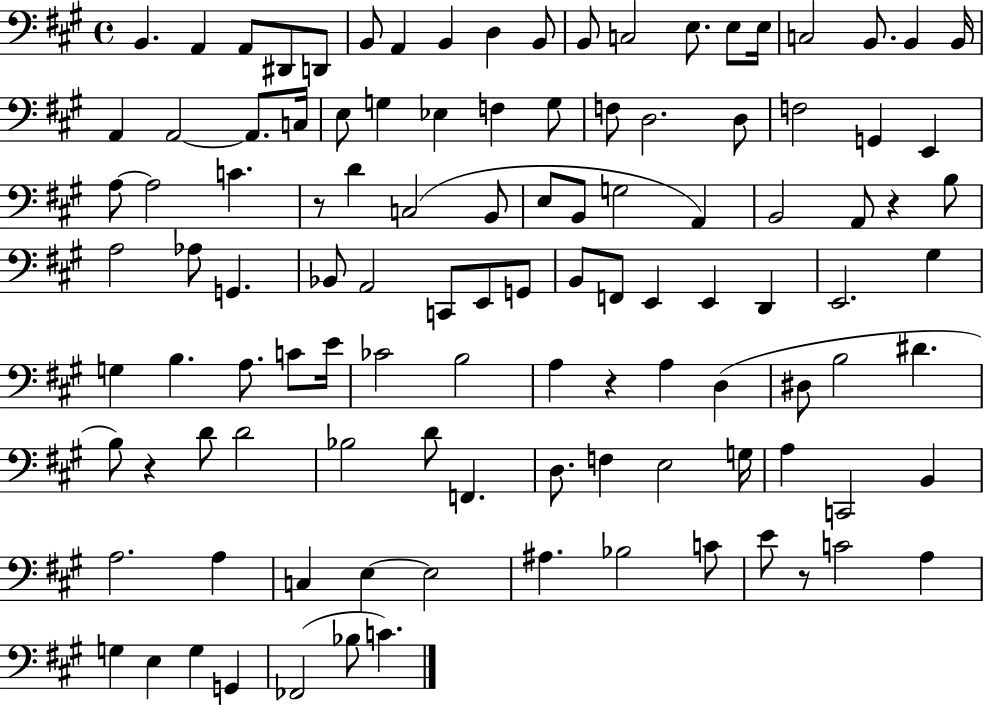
{
  \clef bass
  \time 4/4
  \defaultTimeSignature
  \key a \major
  b,4. a,4 a,8 dis,8 d,8 | b,8 a,4 b,4 d4 b,8 | b,8 c2 e8. e8 e16 | c2 b,8. b,4 b,16 | \break a,4 a,2~ a,8. c16 | e8 g4 ees4 f4 g8 | f8 d2. d8 | f2 g,4 e,4 | \break a8~ a2 c'4. | r8 d'4 c2( b,8 | e8 b,8 g2 a,4) | b,2 a,8 r4 b8 | \break a2 aes8 g,4. | bes,8 a,2 c,8 e,8 g,8 | b,8 f,8 e,4 e,4 d,4 | e,2. gis4 | \break g4 b4. a8. c'8 e'16 | ces'2 b2 | a4 r4 a4 d4( | dis8 b2 dis'4. | \break b8) r4 d'8 d'2 | bes2 d'8 f,4. | d8. f4 e2 g16 | a4 c,2 b,4 | \break a2. a4 | c4 e4~ e2 | ais4. bes2 c'8 | e'8 r8 c'2 a4 | \break g4 e4 g4 g,4 | fes,2( bes8 c'4.) | \bar "|."
}